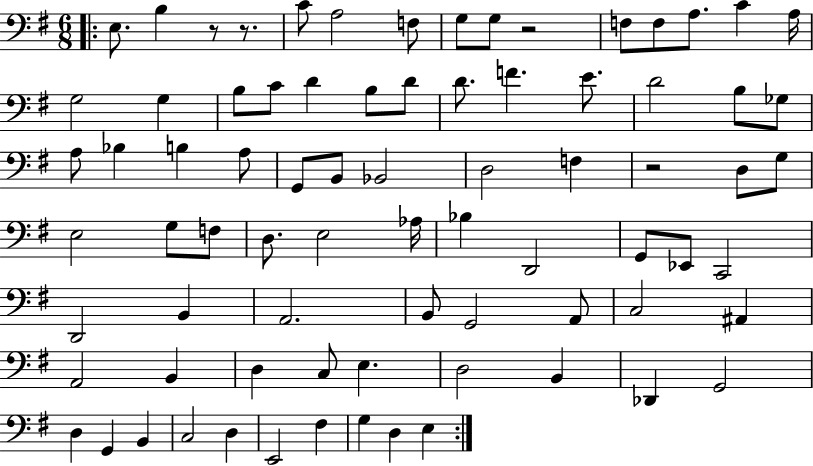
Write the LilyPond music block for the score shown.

{
  \clef bass
  \numericTimeSignature
  \time 6/8
  \key g \major
  \repeat volta 2 { \bar ".|:" e8. b4 r8 r8. | c'8 a2 f8 | g8 g8 r2 | f8 f8 a8. c'4 a16 | \break g2 g4 | b8 c'8 d'4 b8 d'8 | d'8. f'4. e'8. | d'2 b8 ges8 | \break a8 bes4 b4 a8 | g,8 b,8 bes,2 | d2 f4 | r2 d8 g8 | \break e2 g8 f8 | d8. e2 aes16 | bes4 d,2 | g,8 ees,8 c,2 | \break d,2 b,4 | a,2. | b,8 g,2 a,8 | c2 ais,4 | \break a,2 b,4 | d4 c8 e4. | d2 b,4 | des,4 g,2 | \break d4 g,4 b,4 | c2 d4 | e,2 fis4 | g4 d4 e4 | \break }
}